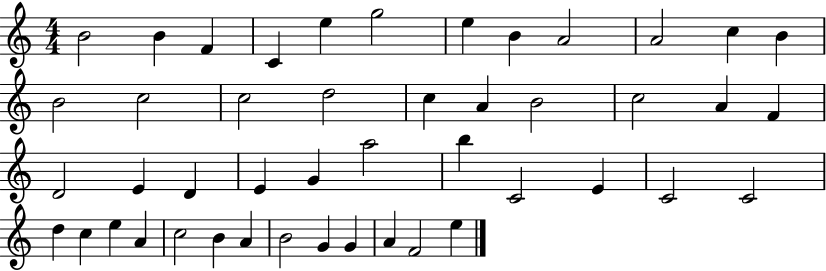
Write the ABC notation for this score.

X:1
T:
M:4/4
L:1/8
K:C
B4 B2 F2 | C2 e2 g4 | e2 B2 A4 | A4 c2 B2 |
B4 c4 | c4 d4 | c2 A2 B4 | c4 A2 F2 |
D4 E2 D2 | E2 G2 a4 | b2 C4 E2 | C4 C4 |
d2 c2 e2 A2 | c4 B2 A2 | B4 G2 G2 | A2 F4 e2 |]